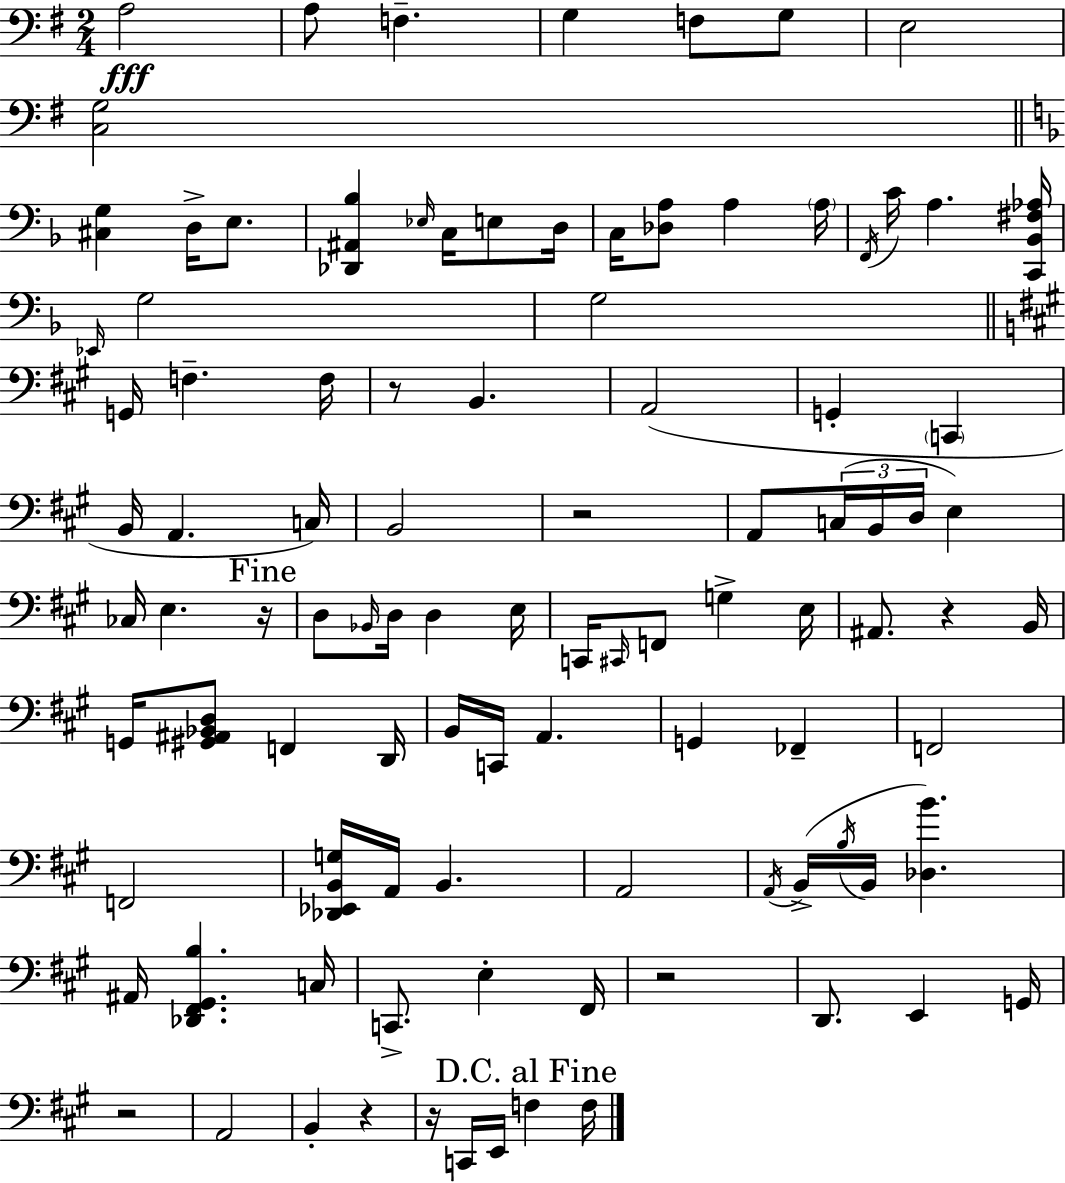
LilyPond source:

{
  \clef bass
  \numericTimeSignature
  \time 2/4
  \key e \minor
  a2\fff | a8 f4.-- | g4 f8 g8 | e2 | \break <c g>2 | \bar "||" \break \key f \major <cis g>4 d16-> e8. | <des, ais, bes>4 \grace { ees16 } c16 e8 d16 | c16 <des a>8 a4 \parenthesize a16 | \acciaccatura { f,16 } c'16 a4. <c, bes, fis aes>16 | \break \grace { ees,16 } g2 | g2 | \bar "||" \break \key a \major g,16 f4.-- f16 | r8 b,4. | a,2( | g,4-. \parenthesize c,4 | \break b,16 a,4. c16) | b,2 | r2 | a,8 \tuplet 3/2 { c16( b,16 d16 } e4) | \break ces16 e4. r16 | \once \override Score.RehearsalMark.break-visibility = #begin-of-line-invisible \once \override Score.RehearsalMark.self-alignment-X = #RIGHT \mark "Fine" d8 \grace { bes,16 } d16 d4 e16 | c,16 \grace { cis,16 } f,8 g4-> e16 | ais,8. r4 b,16 | \break g,16 <gis, ais, bes, d>8 f,4 d,16 | b,16 c,16 a,4. | g,4 fes,4-- | f,2 | \break f,2 | <des, ees, b, g>16 a,16 b,4. | a,2 | \acciaccatura { a,16 } b,16->( \acciaccatura { b16 } b,16 <des b'>4.) | \break ais,16 <des, fis, gis, b>4. c16 | c,8.-> e4-. fis,16 | r2 | d,8. e,4 g,16 | \break r2 | a,2 | b,4-. r4 | r16 c,16 e,16 f4 f16 | \break \once \override Score.RehearsalMark.break-visibility = #begin-of-line-invisible \once \override Score.RehearsalMark.self-alignment-X = #RIGHT \mark "D.C. al Fine" \bar "|."
}